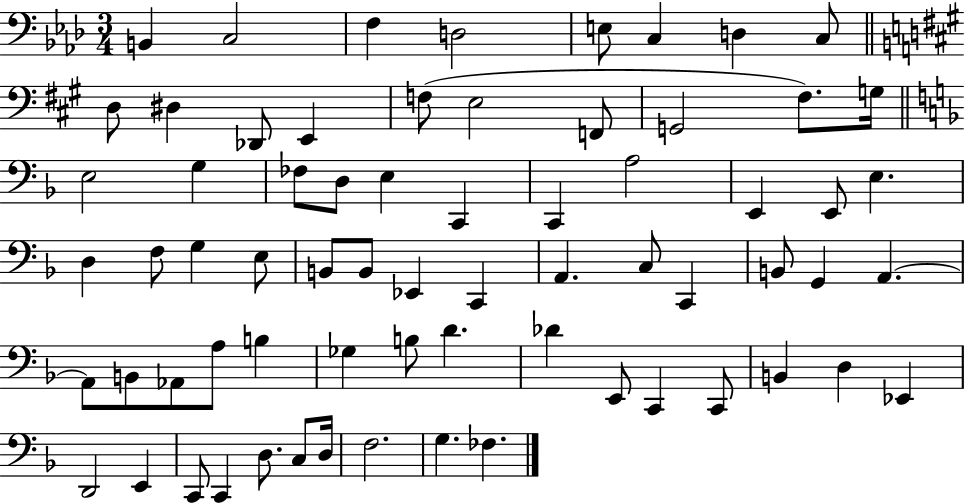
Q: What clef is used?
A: bass